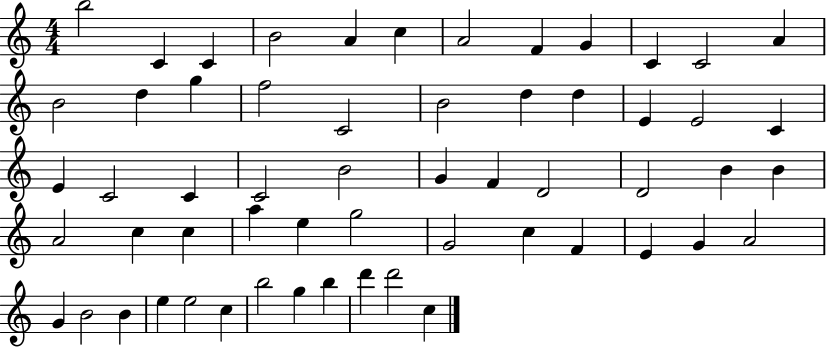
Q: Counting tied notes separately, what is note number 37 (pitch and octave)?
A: C5